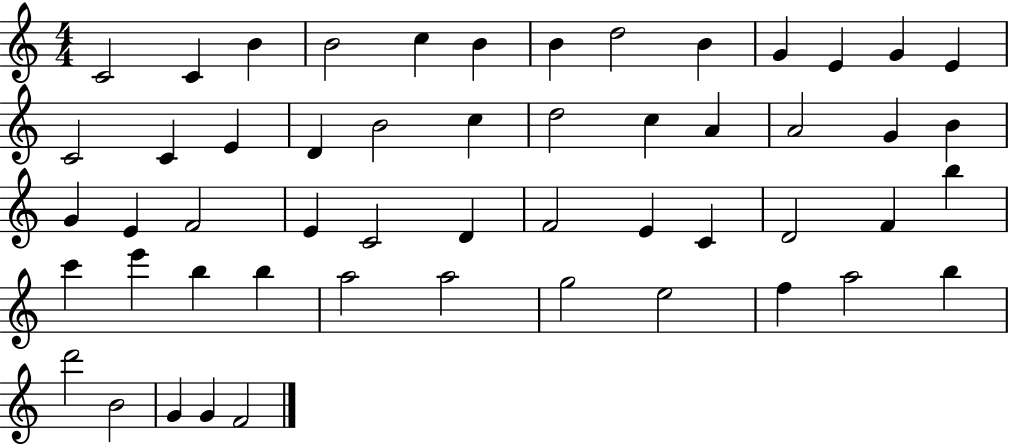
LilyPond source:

{
  \clef treble
  \numericTimeSignature
  \time 4/4
  \key c \major
  c'2 c'4 b'4 | b'2 c''4 b'4 | b'4 d''2 b'4 | g'4 e'4 g'4 e'4 | \break c'2 c'4 e'4 | d'4 b'2 c''4 | d''2 c''4 a'4 | a'2 g'4 b'4 | \break g'4 e'4 f'2 | e'4 c'2 d'4 | f'2 e'4 c'4 | d'2 f'4 b''4 | \break c'''4 e'''4 b''4 b''4 | a''2 a''2 | g''2 e''2 | f''4 a''2 b''4 | \break d'''2 b'2 | g'4 g'4 f'2 | \bar "|."
}